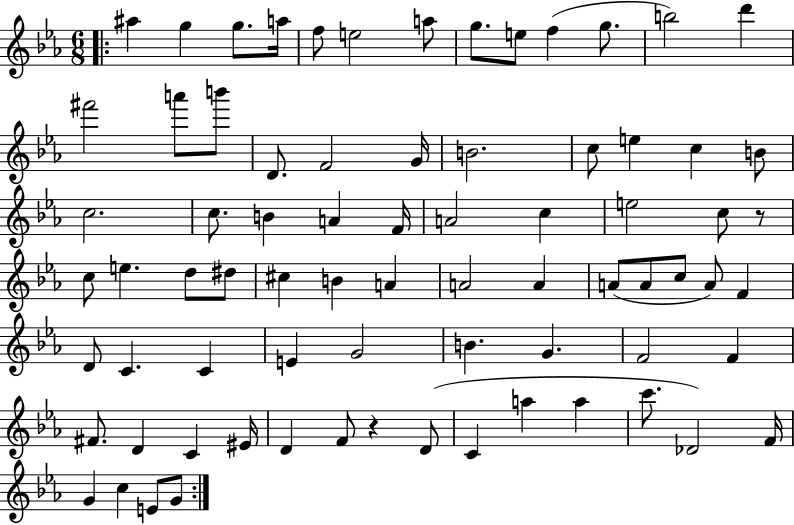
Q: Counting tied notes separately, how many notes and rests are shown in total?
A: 75